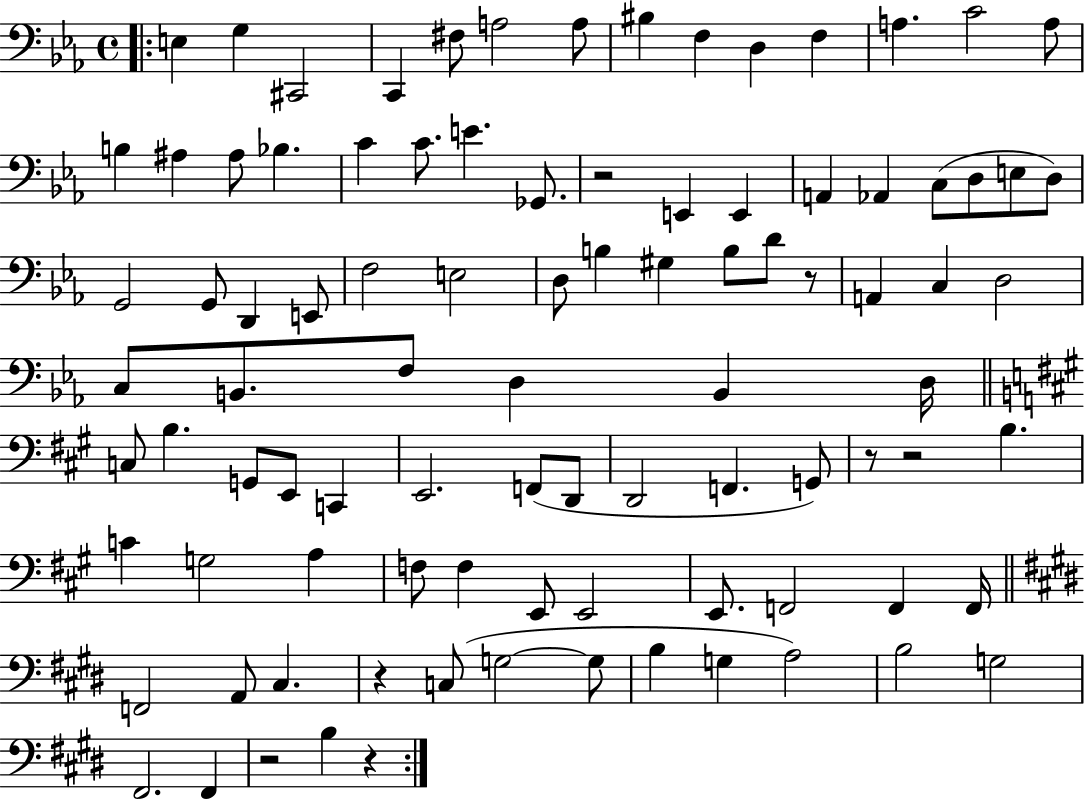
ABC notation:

X:1
T:
M:C
L:1/8
K:Eb clef=bass
|: =E,2 G,2 ^C,,4 | C,,2 ^F, =A,4 =A, | ^B,2 F,2 D,2 F,2 | =A,3 C4 =A, |
=B,2 ^A,2 ^A, _B,3 | C2 C3/2 =E3 _G,,3/2 | z4 =E,,2 =E,,2 | =A,,2 _A,,2 (C, D, =E, D,) |
G,,4 G,, D,,2 =E,, | F,4 =E,4 | D, =B,2 ^G,2 =B, D z | =A,,2 C,2 D,4 |
C, =B,,3/2 F, D,2 =B,,2 D,/2 ||
K:A clef=bass
=C, B,3 =G,, E,, =C,,2 | E,,6 (=F,, D,, | D,,4 =F,,3 =G,,) | z z4 B,3 |
=C2 =G,4 A,2 | =F, =F,2 E,, E,,4 | E,,3/2 =F,,4 =F,,2 =F,,/2 ||
K:E clef=bass
=F,,4 A,, C,3 | z2 (=C, =G,4- =G, | B,2 =G,2 A,4) | B,4 =G,4 |
F,,6 F,,2 | z4 B,2 z2 :|